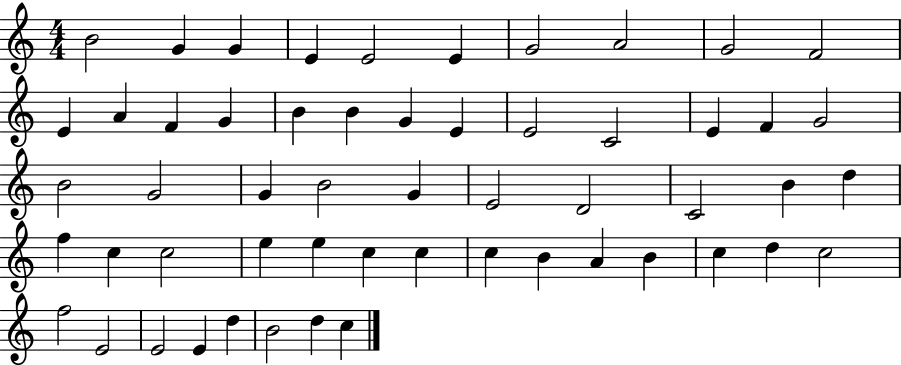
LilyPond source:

{
  \clef treble
  \numericTimeSignature
  \time 4/4
  \key c \major
  b'2 g'4 g'4 | e'4 e'2 e'4 | g'2 a'2 | g'2 f'2 | \break e'4 a'4 f'4 g'4 | b'4 b'4 g'4 e'4 | e'2 c'2 | e'4 f'4 g'2 | \break b'2 g'2 | g'4 b'2 g'4 | e'2 d'2 | c'2 b'4 d''4 | \break f''4 c''4 c''2 | e''4 e''4 c''4 c''4 | c''4 b'4 a'4 b'4 | c''4 d''4 c''2 | \break f''2 e'2 | e'2 e'4 d''4 | b'2 d''4 c''4 | \bar "|."
}